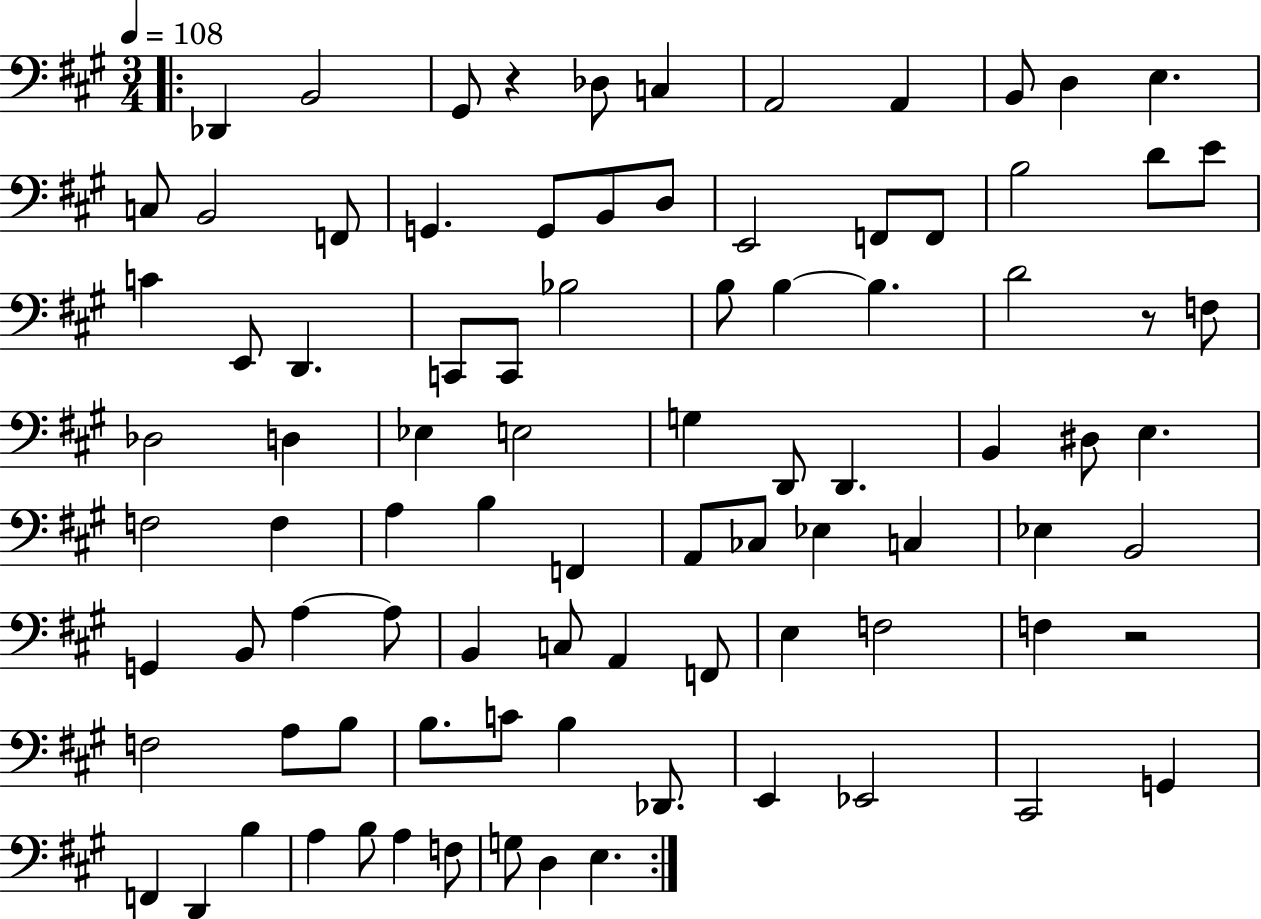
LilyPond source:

{
  \clef bass
  \numericTimeSignature
  \time 3/4
  \key a \major
  \tempo 4 = 108
  \repeat volta 2 { \bar ".|:" des,4 b,2 | gis,8 r4 des8 c4 | a,2 a,4 | b,8 d4 e4. | \break c8 b,2 f,8 | g,4. g,8 b,8 d8 | e,2 f,8 f,8 | b2 d'8 e'8 | \break c'4 e,8 d,4. | c,8 c,8 bes2 | b8 b4~ b4. | d'2 r8 f8 | \break des2 d4 | ees4 e2 | g4 d,8 d,4. | b,4 dis8 e4. | \break f2 f4 | a4 b4 f,4 | a,8 ces8 ees4 c4 | ees4 b,2 | \break g,4 b,8 a4~ a8 | b,4 c8 a,4 f,8 | e4 f2 | f4 r2 | \break f2 a8 b8 | b8. c'8 b4 des,8. | e,4 ees,2 | cis,2 g,4 | \break f,4 d,4 b4 | a4 b8 a4 f8 | g8 d4 e4. | }
}